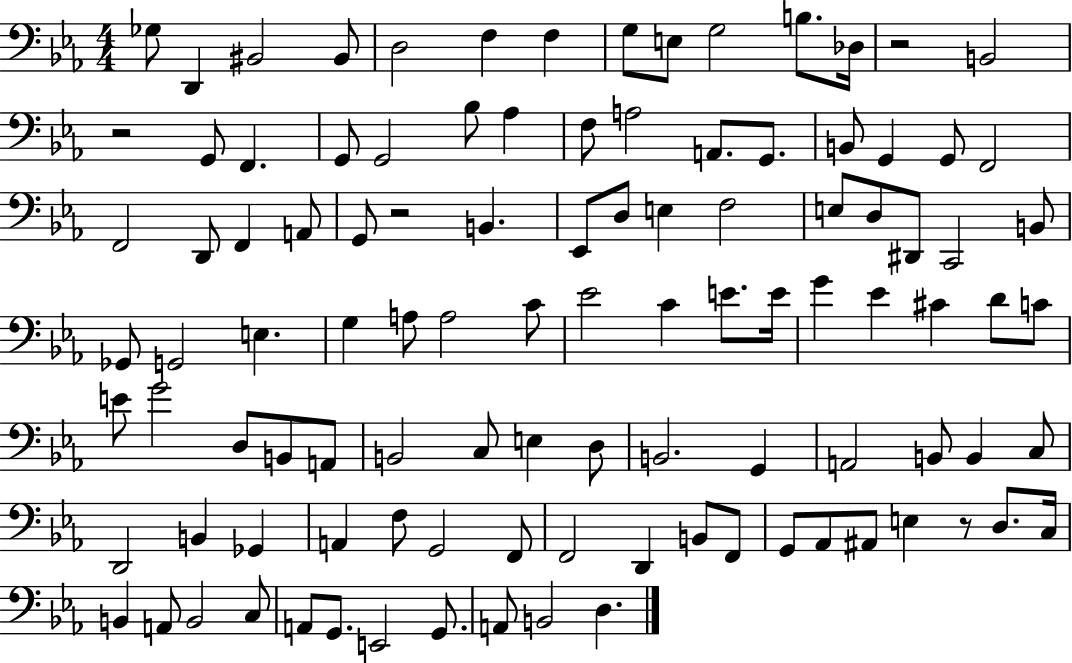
{
  \clef bass
  \numericTimeSignature
  \time 4/4
  \key ees \major
  ges8 d,4 bis,2 bis,8 | d2 f4 f4 | g8 e8 g2 b8. des16 | r2 b,2 | \break r2 g,8 f,4. | g,8 g,2 bes8 aes4 | f8 a2 a,8. g,8. | b,8 g,4 g,8 f,2 | \break f,2 d,8 f,4 a,8 | g,8 r2 b,4. | ees,8 d8 e4 f2 | e8 d8 dis,8 c,2 b,8 | \break ges,8 g,2 e4. | g4 a8 a2 c'8 | ees'2 c'4 e'8. e'16 | g'4 ees'4 cis'4 d'8 c'8 | \break e'8 g'2 d8 b,8 a,8 | b,2 c8 e4 d8 | b,2. g,4 | a,2 b,8 b,4 c8 | \break d,2 b,4 ges,4 | a,4 f8 g,2 f,8 | f,2 d,4 b,8 f,8 | g,8 aes,8 ais,8 e4 r8 d8. c16 | \break b,4 a,8 b,2 c8 | a,8 g,8. e,2 g,8. | a,8 b,2 d4. | \bar "|."
}